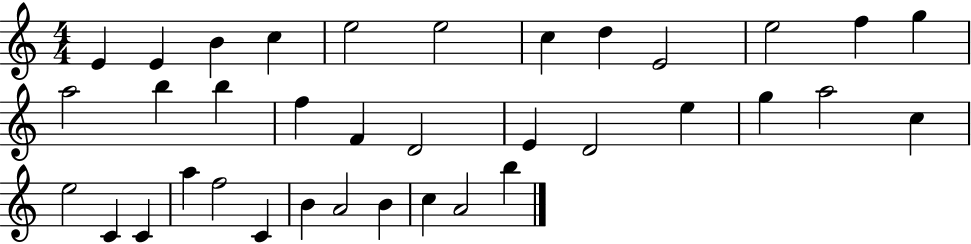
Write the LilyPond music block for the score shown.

{
  \clef treble
  \numericTimeSignature
  \time 4/4
  \key c \major
  e'4 e'4 b'4 c''4 | e''2 e''2 | c''4 d''4 e'2 | e''2 f''4 g''4 | \break a''2 b''4 b''4 | f''4 f'4 d'2 | e'4 d'2 e''4 | g''4 a''2 c''4 | \break e''2 c'4 c'4 | a''4 f''2 c'4 | b'4 a'2 b'4 | c''4 a'2 b''4 | \break \bar "|."
}